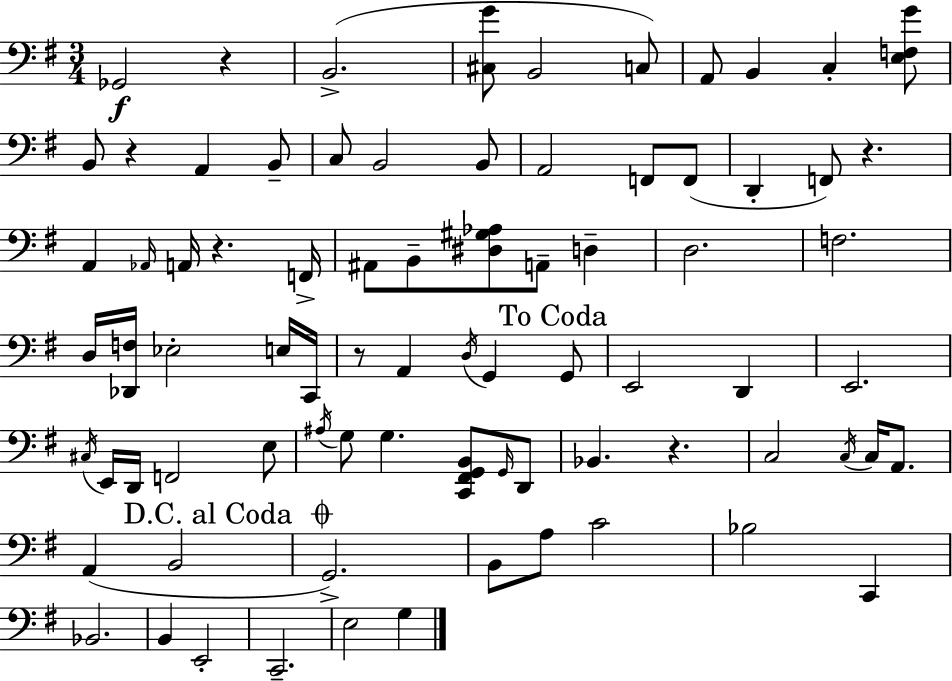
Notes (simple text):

Gb2/h R/q B2/h. [C#3,G4]/e B2/h C3/e A2/e B2/q C3/q [E3,F3,G4]/e B2/e R/q A2/q B2/e C3/e B2/h B2/e A2/h F2/e F2/e D2/q F2/e R/q. A2/q {Ab2/s} A2/s R/q. F2/s A#2/e B2/e [D#3,G#3,Ab3]/e A2/e D3/q D3/h. F3/h. D3/s [Db2,F3]/s Eb3/h E3/s C2/s R/e A2/q {D3/s} G2/q G2/e E2/h D2/q E2/h. {C#3/s} E2/s D2/s F2/h E3/e {A#3/s} G3/e G3/q. [C2,F#2,G2,B2]/e {G2/s} D2/e Bb2/q. R/q. C3/h {C3/s} C3/s A2/e. A2/q B2/h G2/h. B2/e A3/e C4/h Bb3/h C2/q Bb2/h. B2/q E2/h C2/h. E3/h G3/q